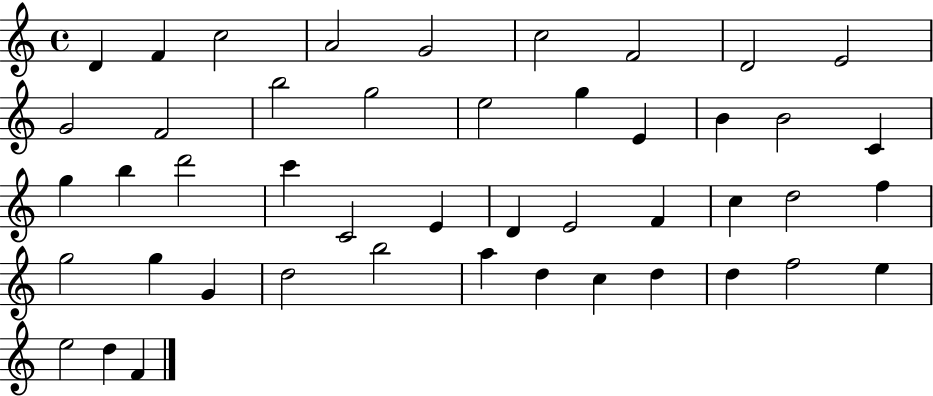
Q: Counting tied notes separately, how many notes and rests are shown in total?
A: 46